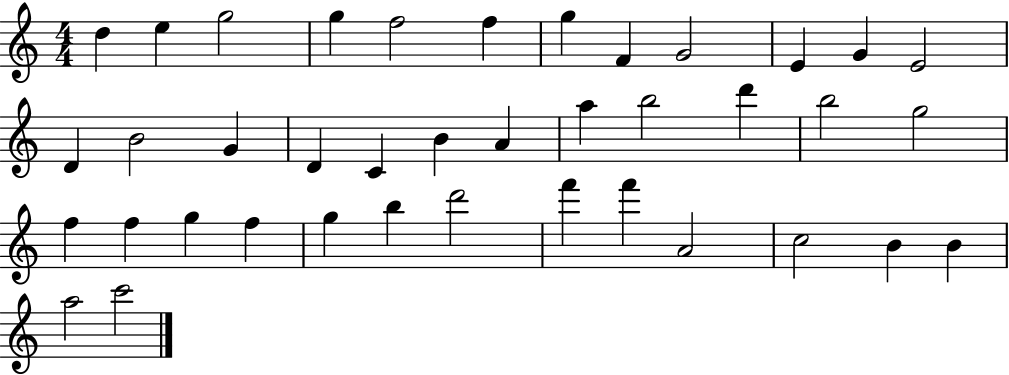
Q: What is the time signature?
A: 4/4